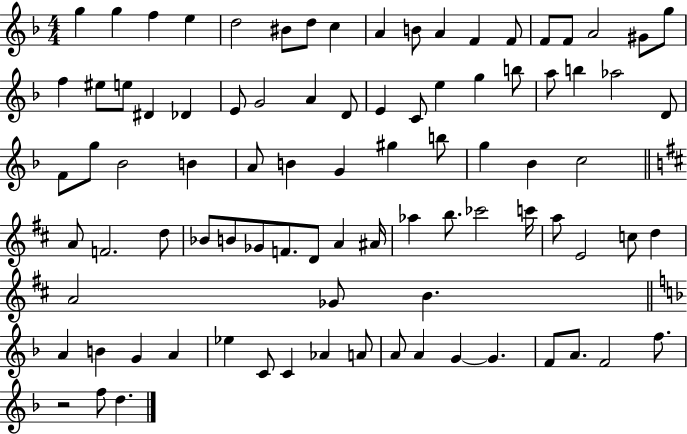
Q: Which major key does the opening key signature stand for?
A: F major